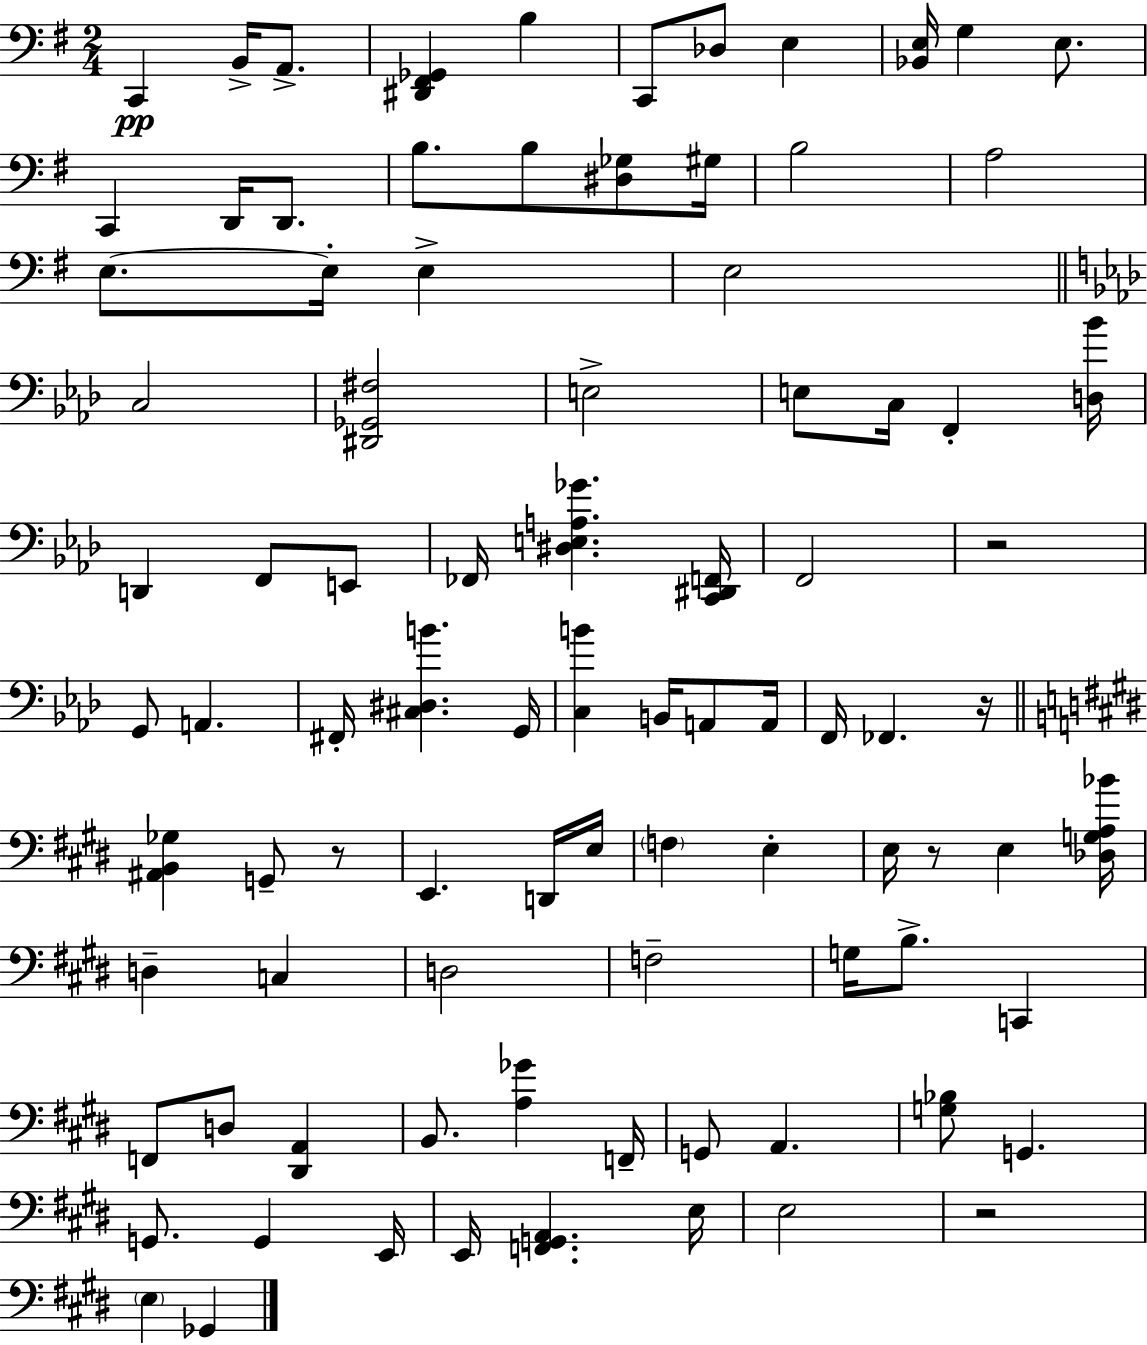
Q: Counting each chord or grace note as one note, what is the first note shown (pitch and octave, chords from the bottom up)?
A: C2